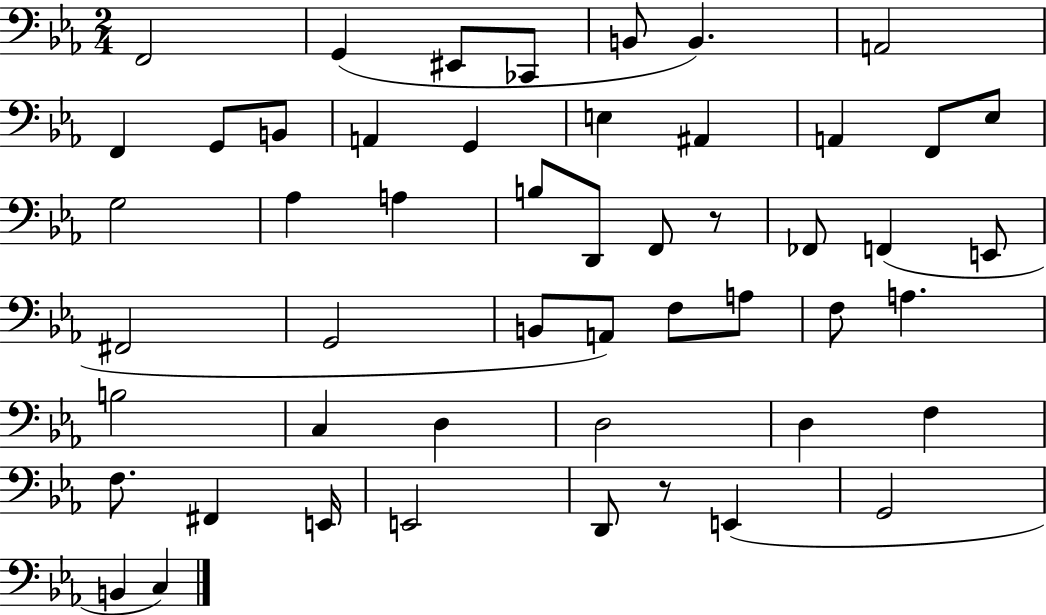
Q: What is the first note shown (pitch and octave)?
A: F2